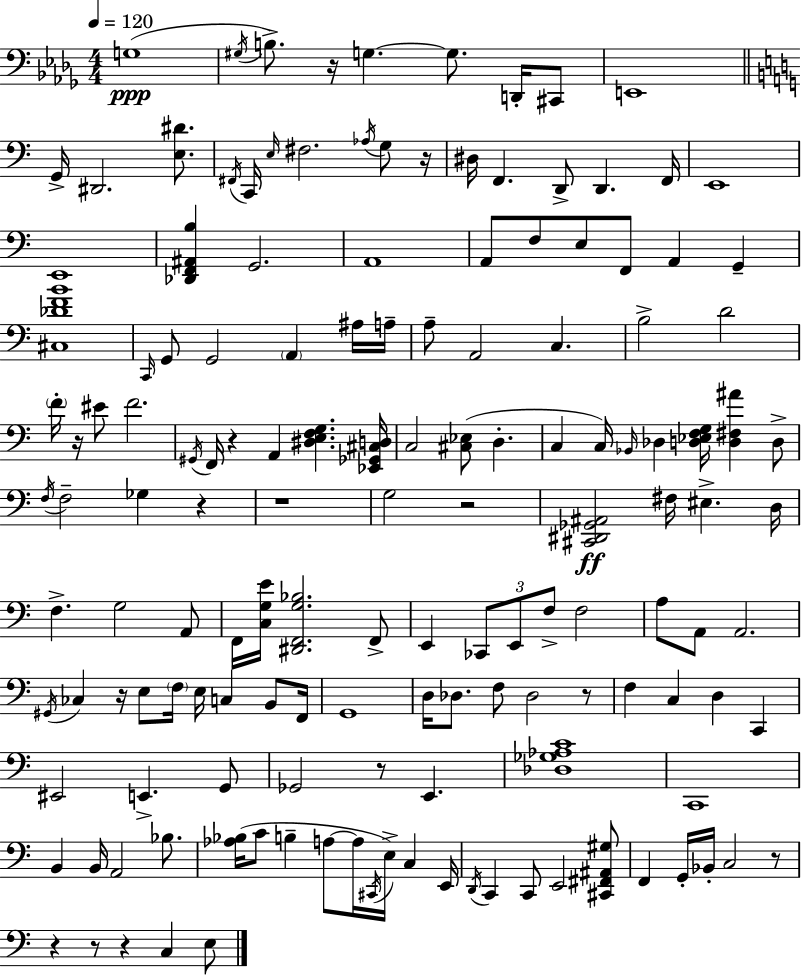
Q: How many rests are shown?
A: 14